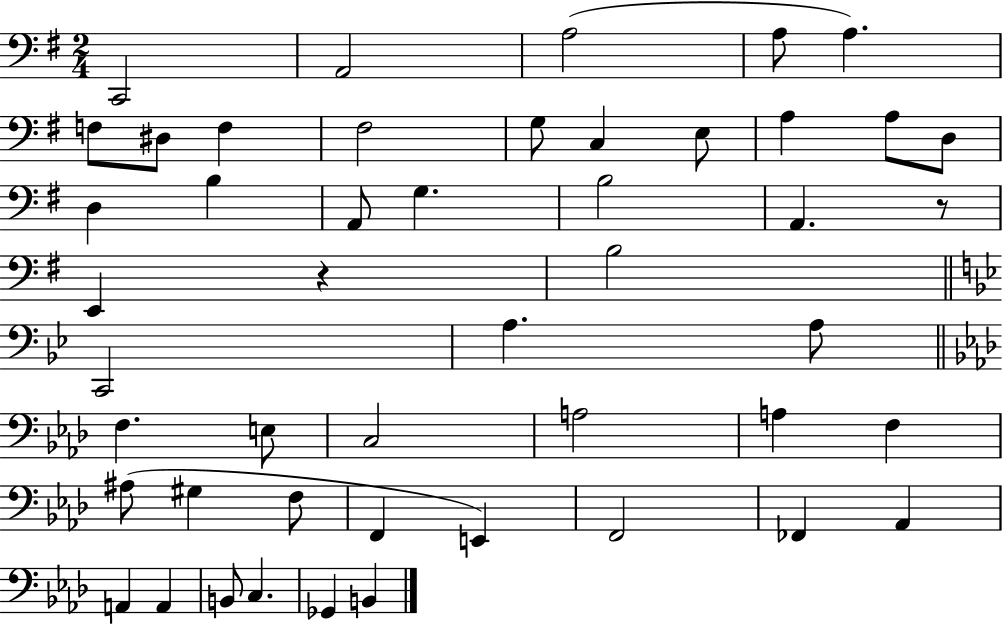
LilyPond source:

{
  \clef bass
  \numericTimeSignature
  \time 2/4
  \key g \major
  c,2 | a,2 | a2( | a8 a4.) | \break f8 dis8 f4 | fis2 | g8 c4 e8 | a4 a8 d8 | \break d4 b4 | a,8 g4. | b2 | a,4. r8 | \break e,4 r4 | b2 | \bar "||" \break \key g \minor c,2 | a4. a8 | \bar "||" \break \key aes \major f4. e8 | c2 | a2 | a4 f4 | \break ais8( gis4 f8 | f,4 e,4) | f,2 | fes,4 aes,4 | \break a,4 a,4 | b,8 c4. | ges,4 b,4 | \bar "|."
}